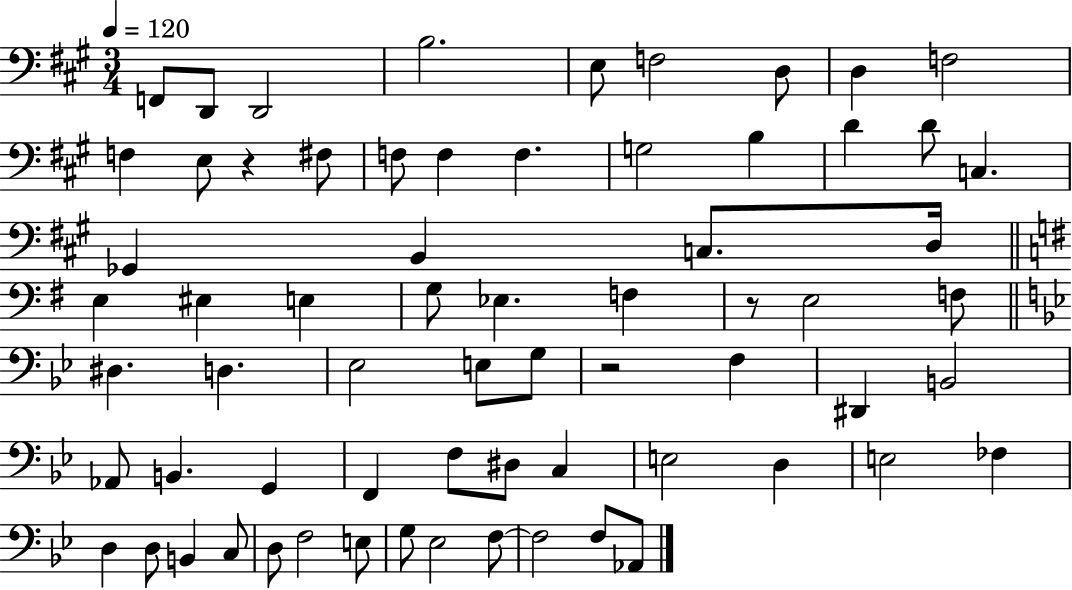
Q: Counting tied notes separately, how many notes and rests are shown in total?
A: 67